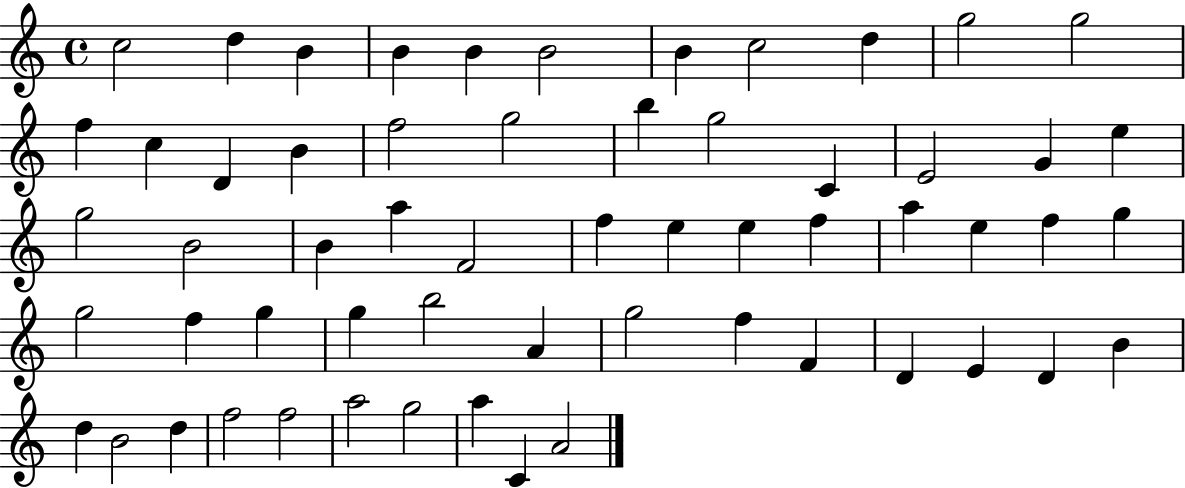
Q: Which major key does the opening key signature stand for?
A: C major